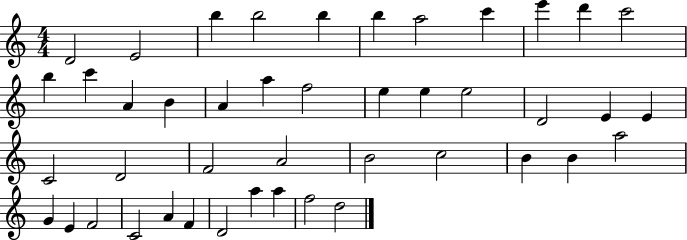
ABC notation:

X:1
T:
M:4/4
L:1/8
K:C
D4 E4 | b2 b4 b2 | b2 a4 c'2 | e'2 d'2 c'4 |
b2 c'2 A2 B2 | A2 a2 f4 | e2 e2 e4 | D4 E2 E2 |
C4 D4 | F4 A4 | B4 c4 | B2 B2 a4 |
G2 E2 F4 | C4 A2 F2 | D4 a2 a2 | f4 d4 |]